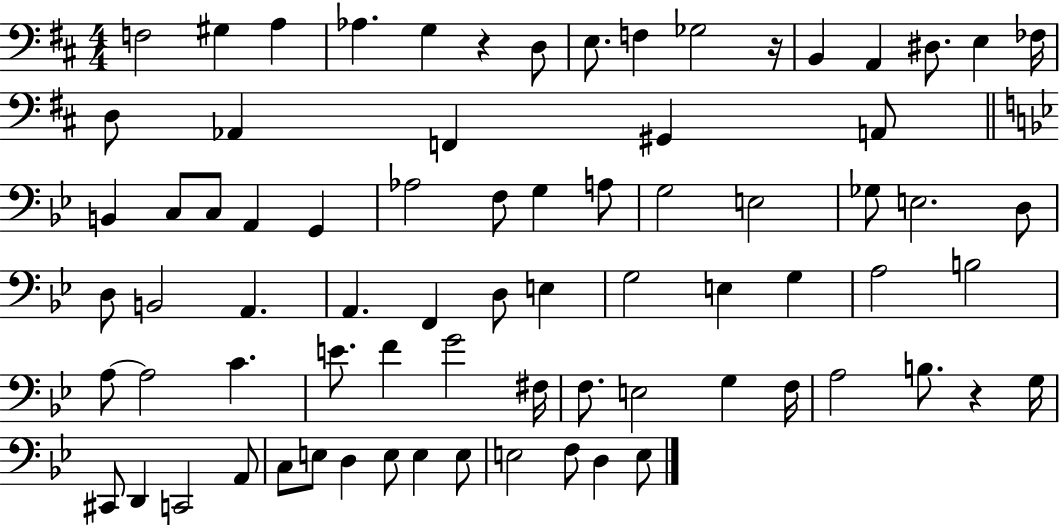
{
  \clef bass
  \numericTimeSignature
  \time 4/4
  \key d \major
  f2 gis4 a4 | aes4. g4 r4 d8 | e8. f4 ges2 r16 | b,4 a,4 dis8. e4 fes16 | \break d8 aes,4 f,4 gis,4 a,8 | \bar "||" \break \key bes \major b,4 c8 c8 a,4 g,4 | aes2 f8 g4 a8 | g2 e2 | ges8 e2. d8 | \break d8 b,2 a,4. | a,4. f,4 d8 e4 | g2 e4 g4 | a2 b2 | \break a8~ a2 c'4. | e'8. f'4 g'2 fis16 | f8. e2 g4 f16 | a2 b8. r4 g16 | \break cis,8 d,4 c,2 a,8 | c8 e8 d4 e8 e4 e8 | e2 f8 d4 e8 | \bar "|."
}